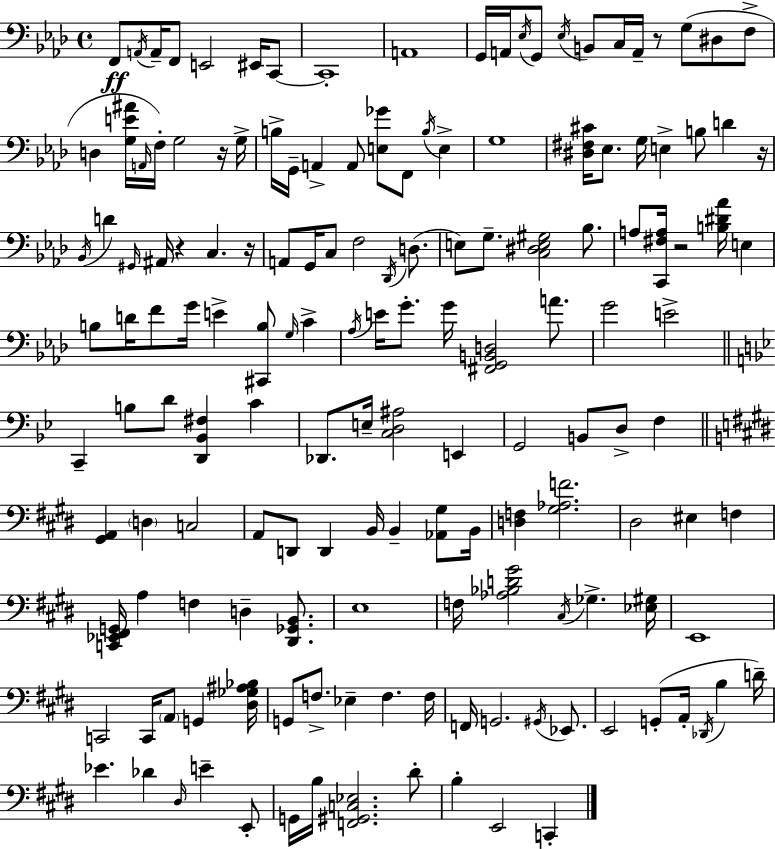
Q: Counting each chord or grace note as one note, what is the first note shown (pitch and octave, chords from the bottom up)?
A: F2